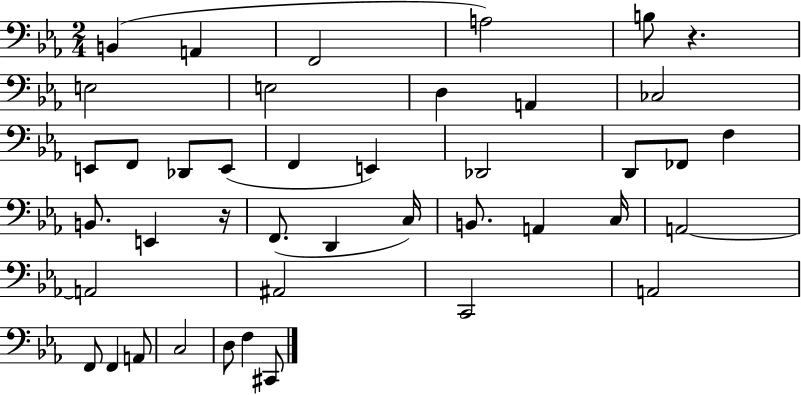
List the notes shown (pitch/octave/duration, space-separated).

B2/q A2/q F2/h A3/h B3/e R/q. E3/h E3/h D3/q A2/q Cb3/h E2/e F2/e Db2/e E2/e F2/q E2/q Db2/h D2/e Fb2/e F3/q B2/e. E2/q R/s F2/e. D2/q C3/s B2/e. A2/q C3/s A2/h A2/h A#2/h C2/h A2/h F2/e F2/q A2/e C3/h D3/e F3/q C#2/e